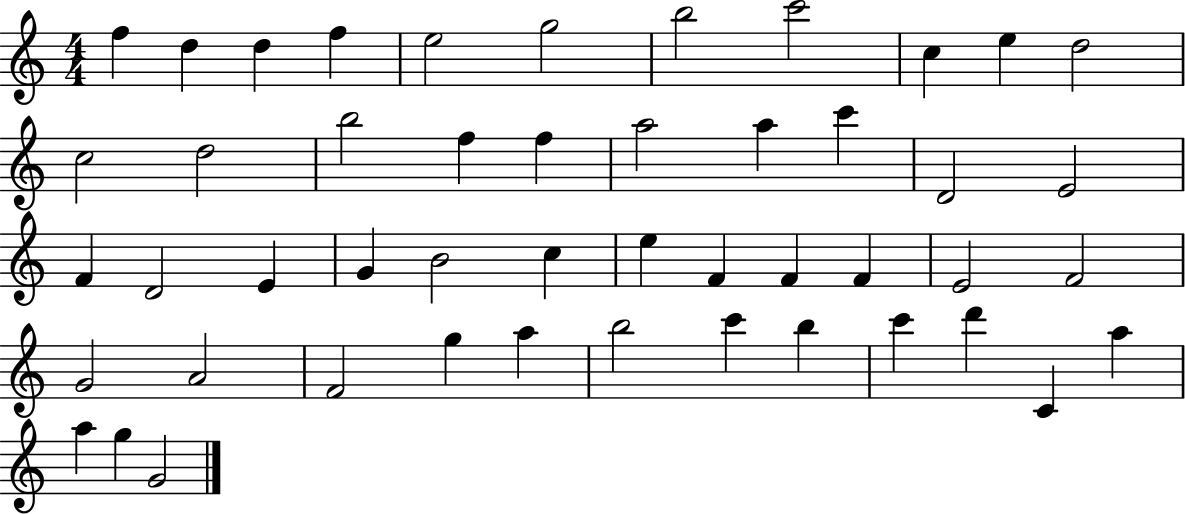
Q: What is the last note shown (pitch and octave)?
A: G4